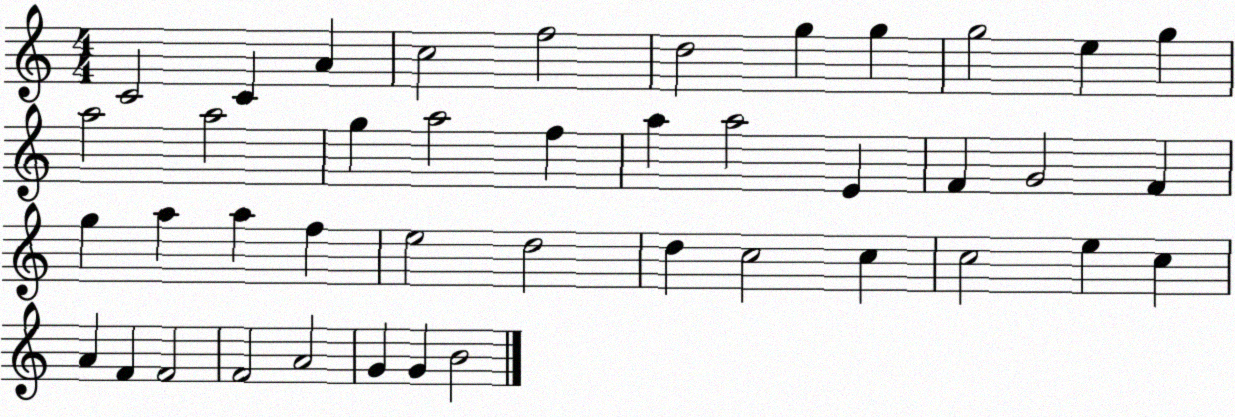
X:1
T:
M:4/4
L:1/8
K:C
C4 C2 A2 | c4 f4 | d4 g2 g2 | g4 e2 g2 |
a4 a4 | g2 a4 f2 | a2 a4 E2 | F2 G4 F2 |
g2 a2 a2 f2 | e4 d4 | d2 c4 c2 | c4 e2 c2 |
A2 F2 F4 | F4 A4 | G2 G2 B4 |]